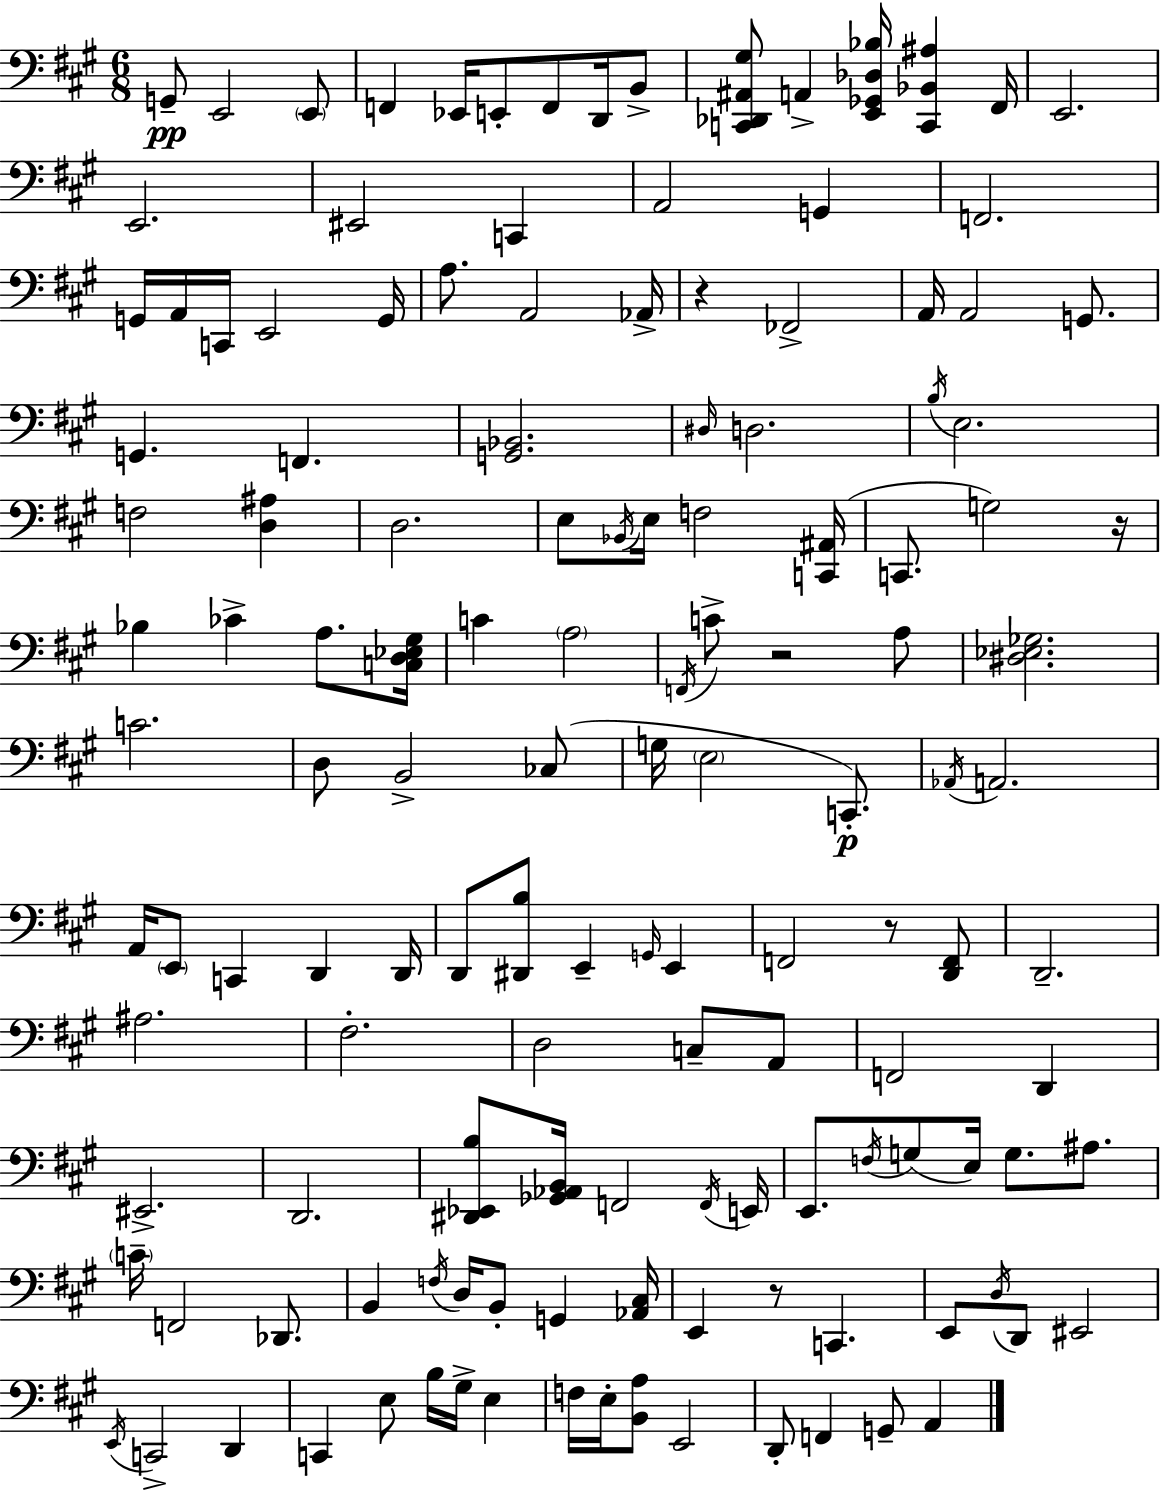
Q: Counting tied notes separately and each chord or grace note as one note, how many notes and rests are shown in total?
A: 138